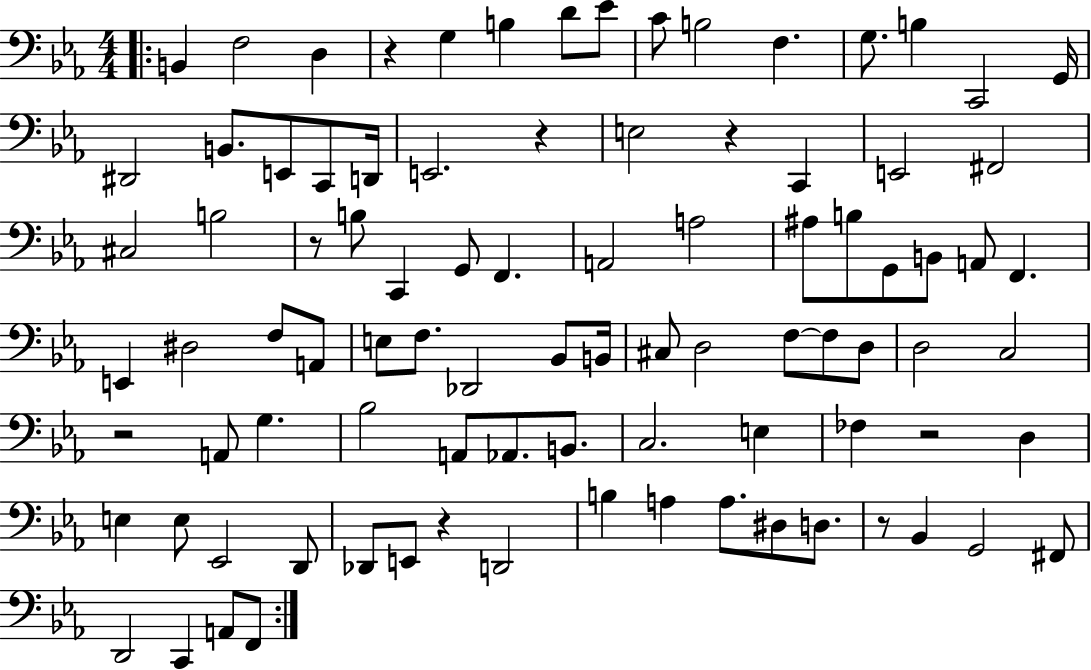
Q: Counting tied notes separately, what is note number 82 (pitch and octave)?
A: A2